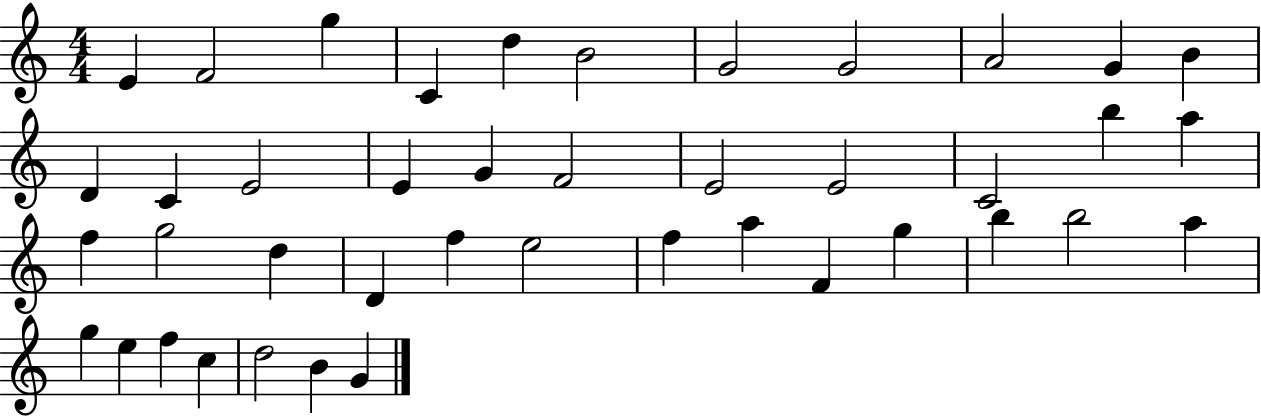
X:1
T:
M:4/4
L:1/8
K:C
E2 F4 g2 | C2 d2 B4 | G4 G4 | A4 G2 B2 |
D2 C2 E4 | E2 G2 F4 | E4 E4 | C4 b2 a2 |
f2 g4 d2 | D2 f2 e4 | f2 a2 F2 g2 | b2 b4 a2 |
g2 e2 f2 c2 | d4 B2 G2 |]